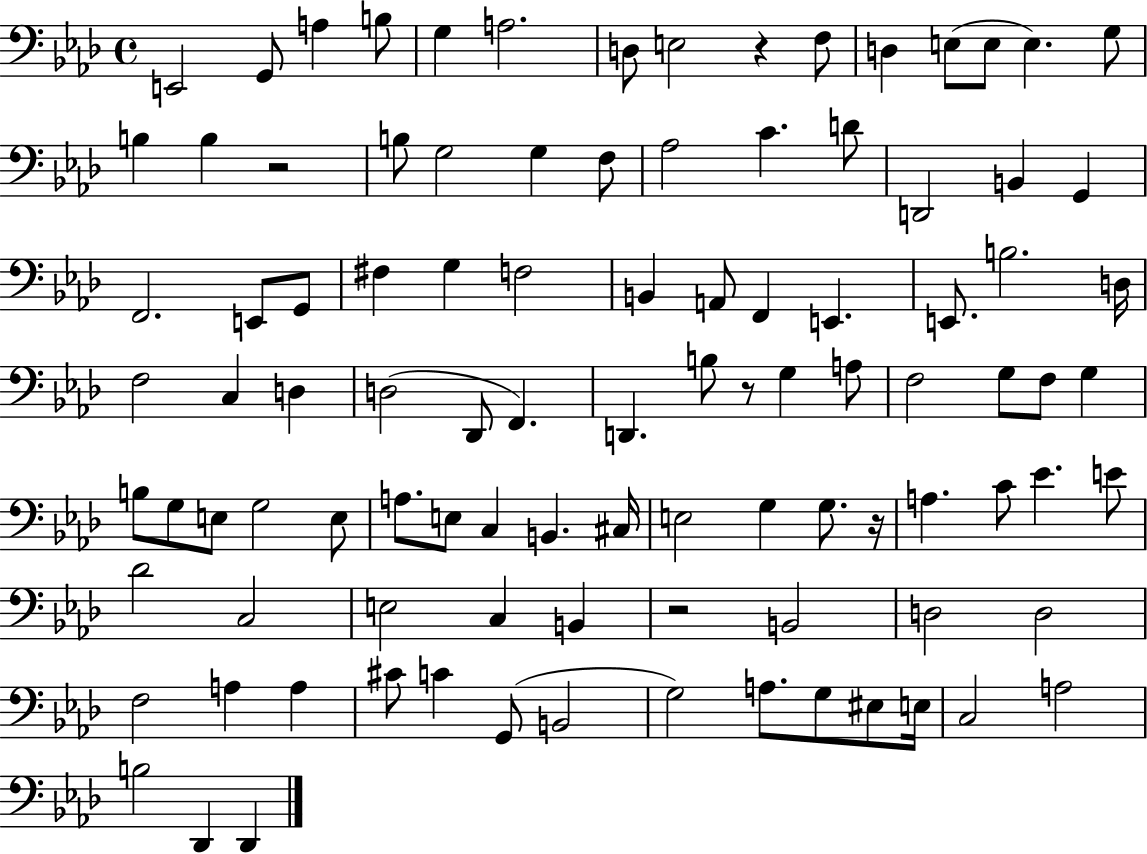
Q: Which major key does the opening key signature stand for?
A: Ab major